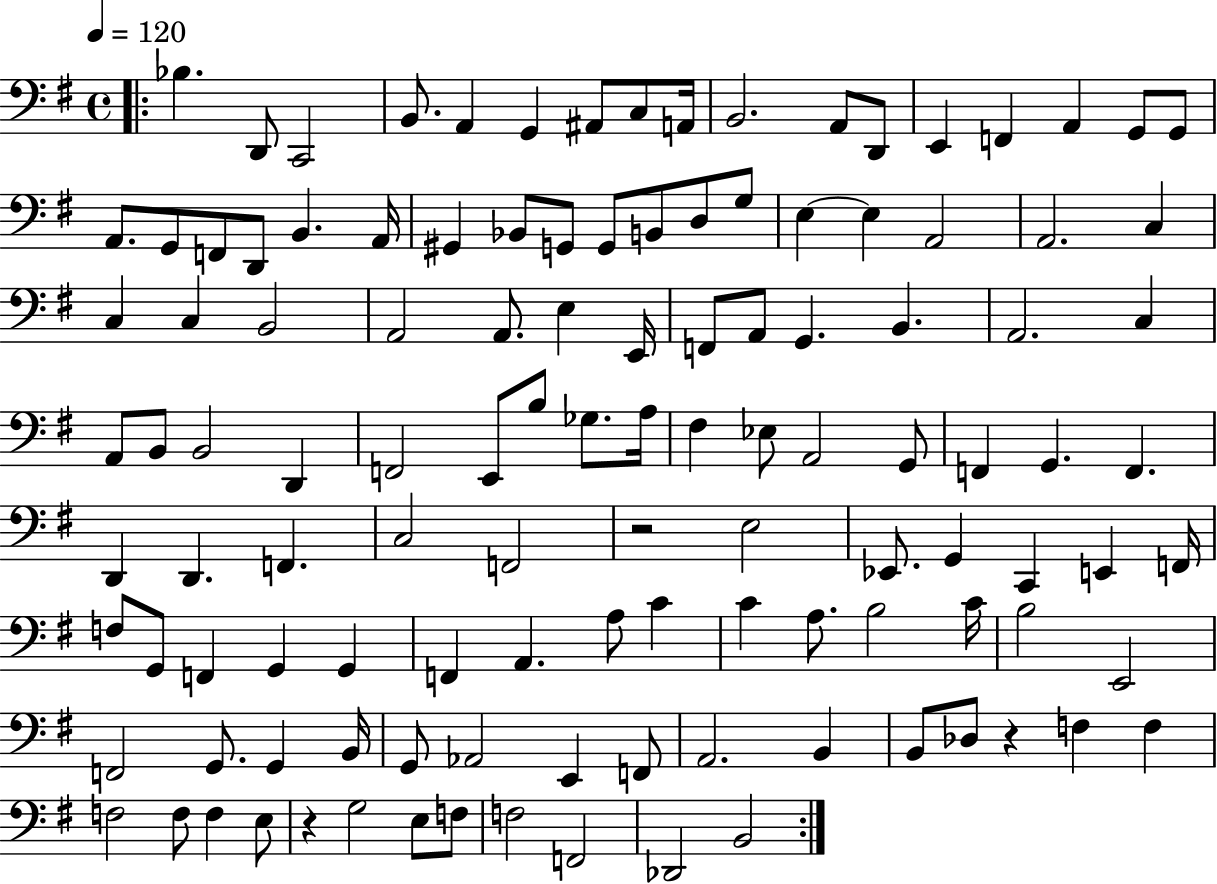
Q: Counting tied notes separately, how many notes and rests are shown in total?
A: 118